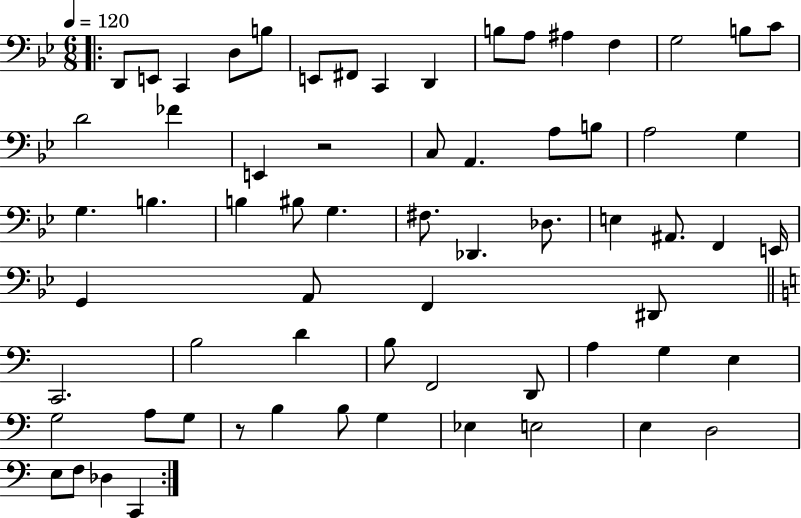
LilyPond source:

{
  \clef bass
  \numericTimeSignature
  \time 6/8
  \key bes \major
  \tempo 4 = 120
  \repeat volta 2 { \bar ".|:" d,8 e,8 c,4 d8 b8 | e,8 fis,8 c,4 d,4 | b8 a8 ais4 f4 | g2 b8 c'8 | \break d'2 fes'4 | e,4 r2 | c8 a,4. a8 b8 | a2 g4 | \break g4. b4. | b4 bis8 g4. | fis8. des,4. des8. | e4 ais,8. f,4 e,16 | \break g,4 a,8 f,4 dis,8 | \bar "||" \break \key c \major c,2. | b2 d'4 | b8 f,2 d,8 | a4 g4 e4 | \break g2 a8 g8 | r8 b4 b8 g4 | ees4 e2 | e4 d2 | \break e8 f8 des4 c,4 | }
}